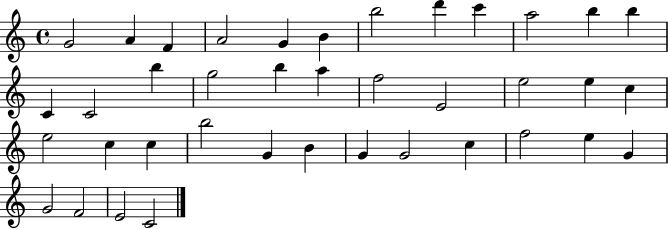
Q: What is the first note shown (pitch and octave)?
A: G4